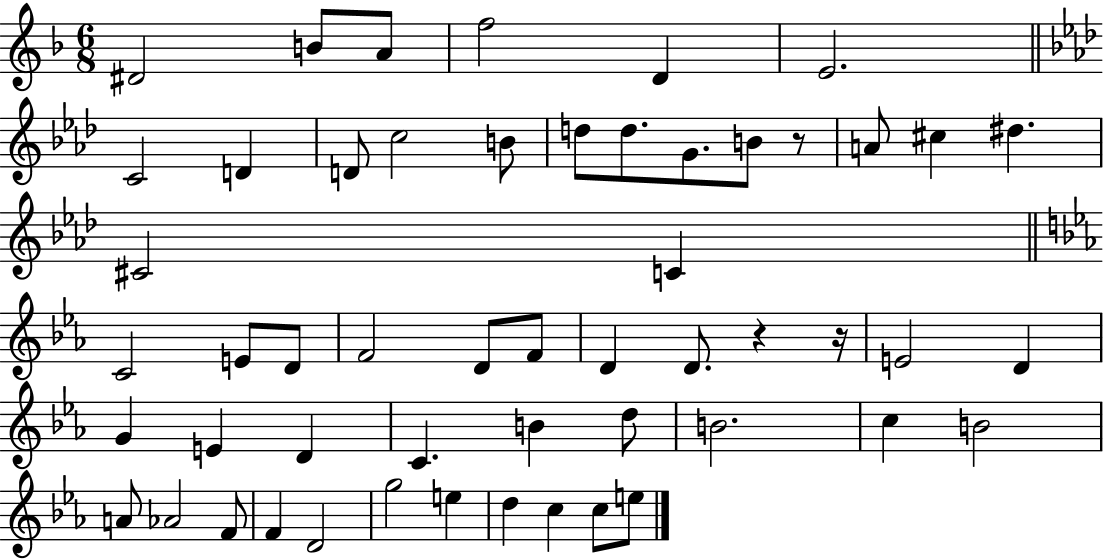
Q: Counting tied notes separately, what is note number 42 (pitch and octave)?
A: F4